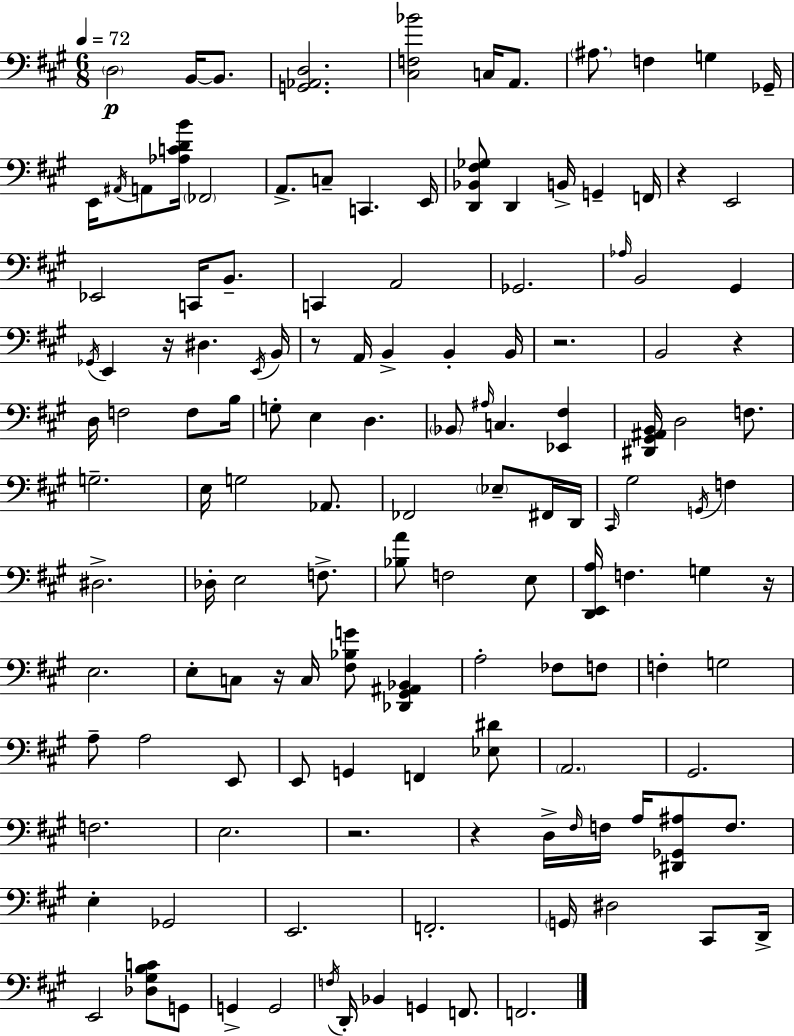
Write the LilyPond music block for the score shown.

{
  \clef bass
  \numericTimeSignature
  \time 6/8
  \key a \major
  \tempo 4 = 72
  \parenthesize d2\p b,16~ b,8. | <g, aes, d>2. | <cis f bes'>2 c16 a,8. | \parenthesize ais8. f4 g4 ges,16-- | \break e,16 \acciaccatura { ais,16 } a,8 <aes c' d' b'>16 \parenthesize fes,2 | a,8.-> c8-- c,4. e,16 | <d, bes, fis ges>8 d,4 b,16-> g,4-- f,16 | r4 e,2 | \break ees,2 c,16 b,8.-- | c,4 a,2 | ges,2. | \grace { aes16 } b,2 gis,4 | \break \acciaccatura { ges,16 } e,4 r16 dis4. \acciaccatura { e,16 } b,16 | r8 a,16 b,4-> b,4-. b,16 | r2. | b,2 r4 | \break d16 f2 f8 b16 | g8-. e4 d4. | \parenthesize bes,8 \grace { ais16 } c4. <ees, fis>4 | <dis, gis, ais, b,>16 d2 f8. | \break g2.-- | e16 g2 aes,8. | fes,2 \parenthesize ees8-- fis,16 d,16 | \grace { cis,16 } gis2 \acciaccatura { g,16 } f4 | \break dis2.-> | des16-. e2 f8.-> | <bes a'>8 f2 e8 | <d, e, a>16 f4. g4 r16 | \break e2. | e8-. c8 r16 c16 <fis bes g'>8 <des, gis, ais, bes,>4 | a2-. fes8 f8 | f4-. g2 | \break a8-- a2 e,8 | e,8 g,4 f,4 <ees dis'>8 | \parenthesize a,2. | gis,2. | \break f2. | e2. | r2. | r4 d16-> \grace { fis16 } f16 a16 <dis, ges, ais>8 f8. | \break e4-. ges,2 | e,2. | f,2.-. | \parenthesize g,16 dis2 cis,8 d,16-> | \break e,2 <des gis b c'>8 g,8 | g,4-> g,2 | \acciaccatura { f16 } d,16-. bes,4 g,4 f,8. | f,2. | \break \bar "|."
}